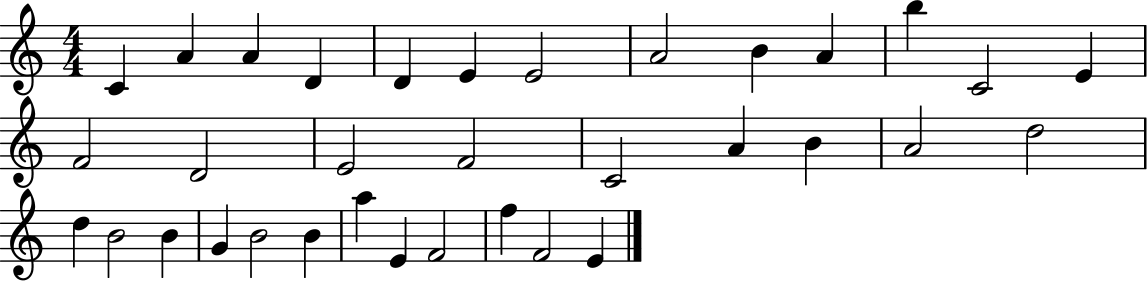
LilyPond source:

{
  \clef treble
  \numericTimeSignature
  \time 4/4
  \key c \major
  c'4 a'4 a'4 d'4 | d'4 e'4 e'2 | a'2 b'4 a'4 | b''4 c'2 e'4 | \break f'2 d'2 | e'2 f'2 | c'2 a'4 b'4 | a'2 d''2 | \break d''4 b'2 b'4 | g'4 b'2 b'4 | a''4 e'4 f'2 | f''4 f'2 e'4 | \break \bar "|."
}